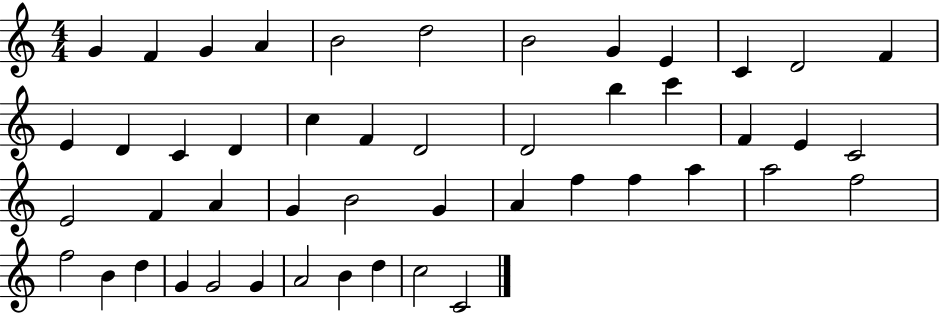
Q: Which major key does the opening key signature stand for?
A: C major